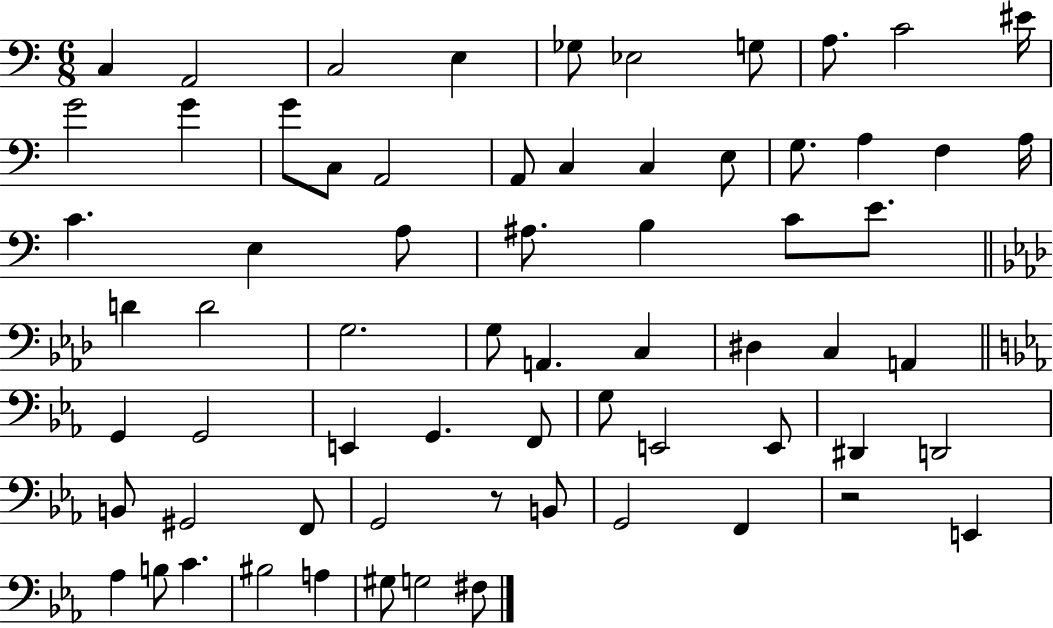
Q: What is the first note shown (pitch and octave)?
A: C3